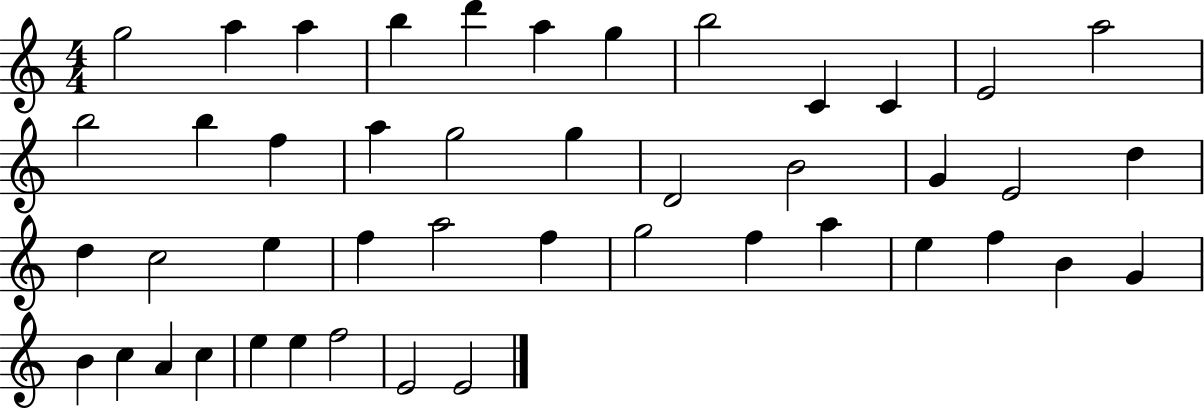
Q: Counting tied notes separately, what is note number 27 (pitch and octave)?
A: F5